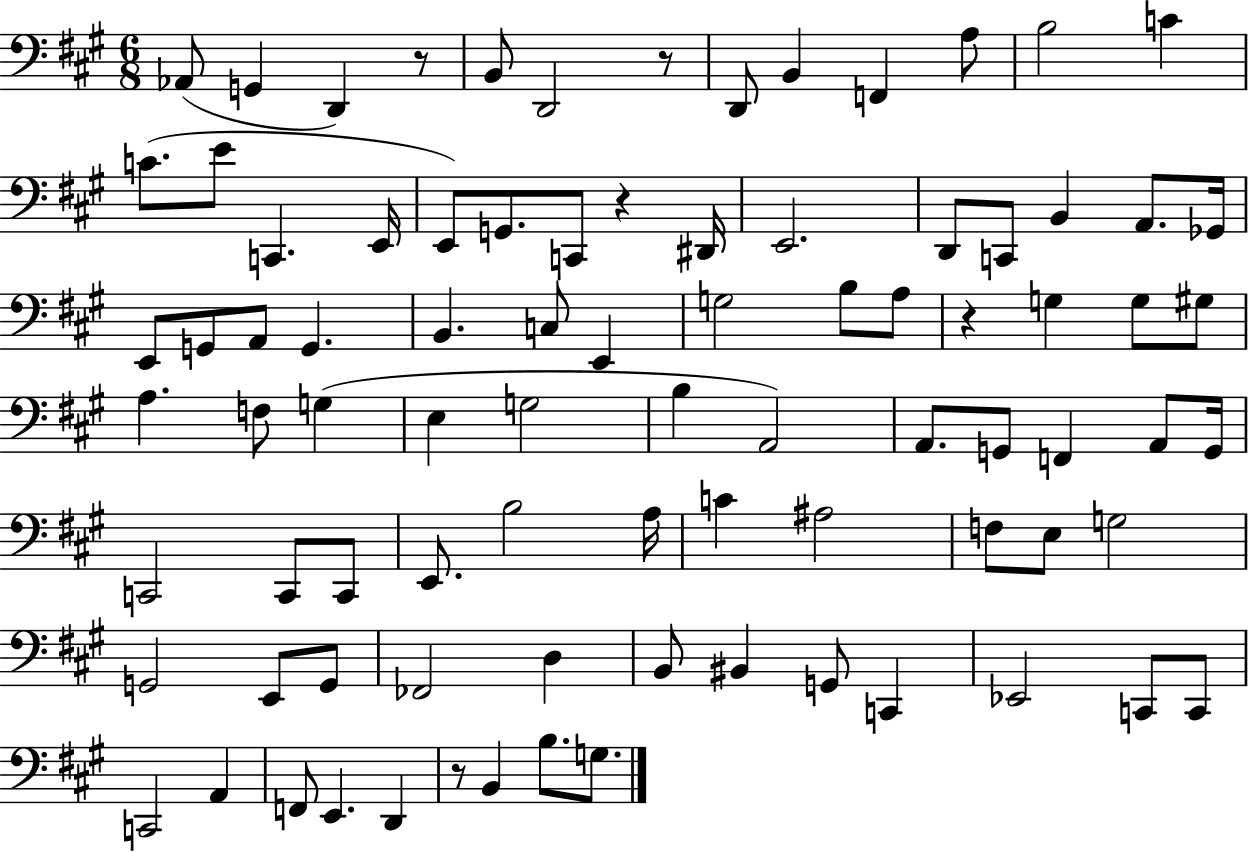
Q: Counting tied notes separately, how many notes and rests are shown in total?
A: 86